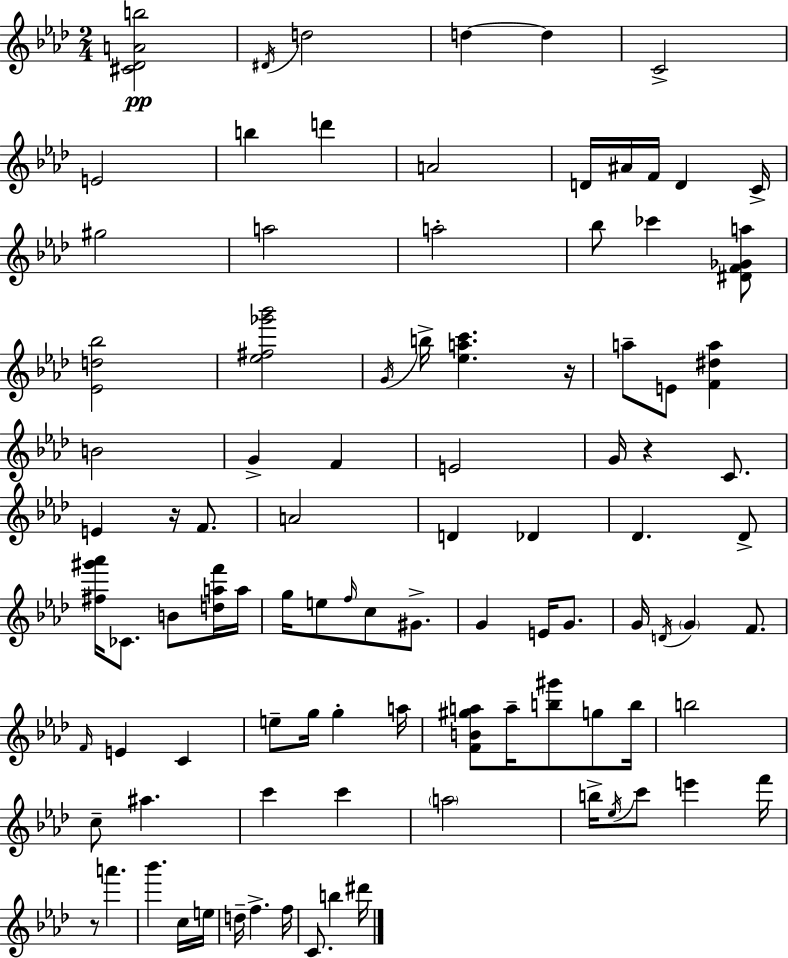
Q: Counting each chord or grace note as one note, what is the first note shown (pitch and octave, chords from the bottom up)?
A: [C#4,Db4,A4,B5]